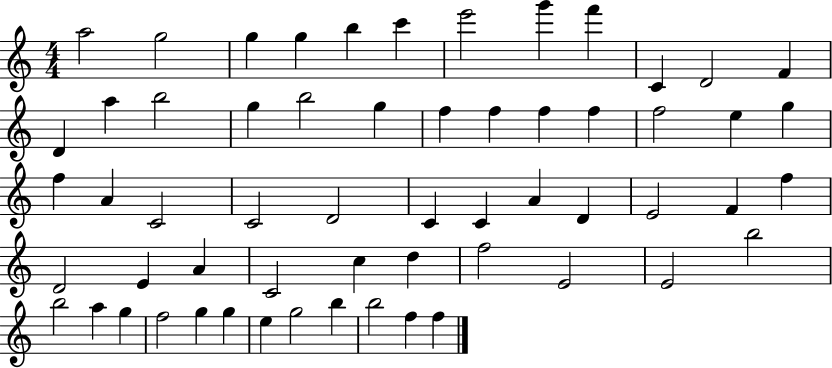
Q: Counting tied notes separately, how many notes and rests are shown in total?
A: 59